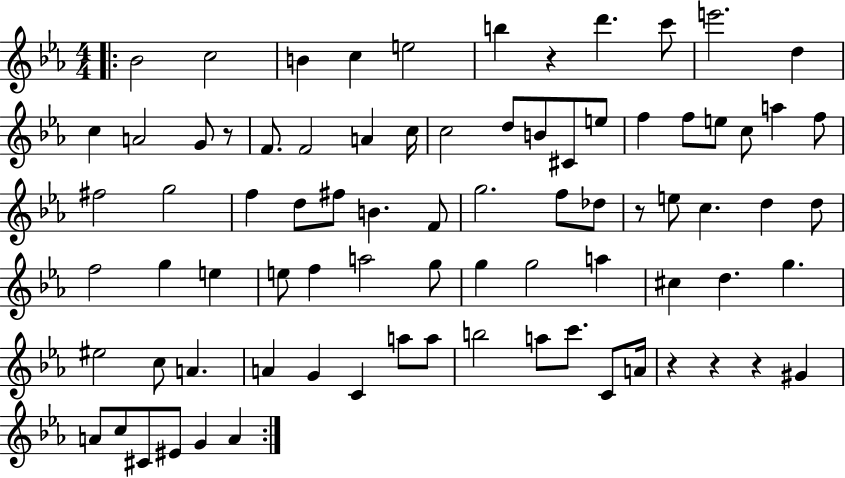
Bb4/h C5/h B4/q C5/q E5/h B5/q R/q D6/q. C6/e E6/h. D5/q C5/q A4/h G4/e R/e F4/e. F4/h A4/q C5/s C5/h D5/e B4/e C#4/e E5/e F5/q F5/e E5/e C5/e A5/q F5/e F#5/h G5/h F5/q D5/e F#5/e B4/q. F4/e G5/h. F5/e Db5/e R/e E5/e C5/q. D5/q D5/e F5/h G5/q E5/q E5/e F5/q A5/h G5/e G5/q G5/h A5/q C#5/q D5/q. G5/q. E#5/h C5/e A4/q. A4/q G4/q C4/q A5/e A5/e B5/h A5/e C6/e. C4/e A4/s R/q R/q R/q G#4/q A4/e C5/e C#4/e E#4/e G4/q A4/q